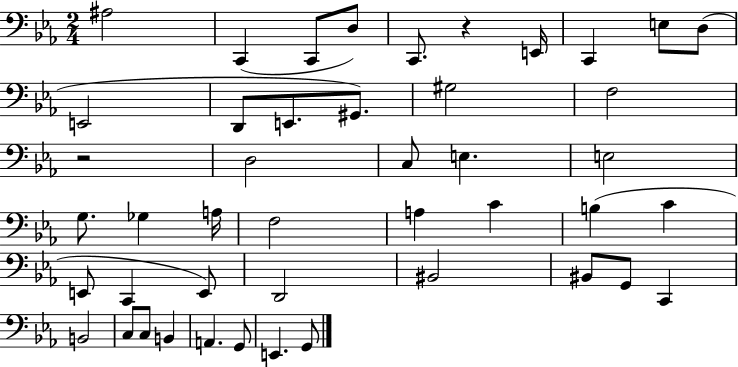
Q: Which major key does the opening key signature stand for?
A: Eb major